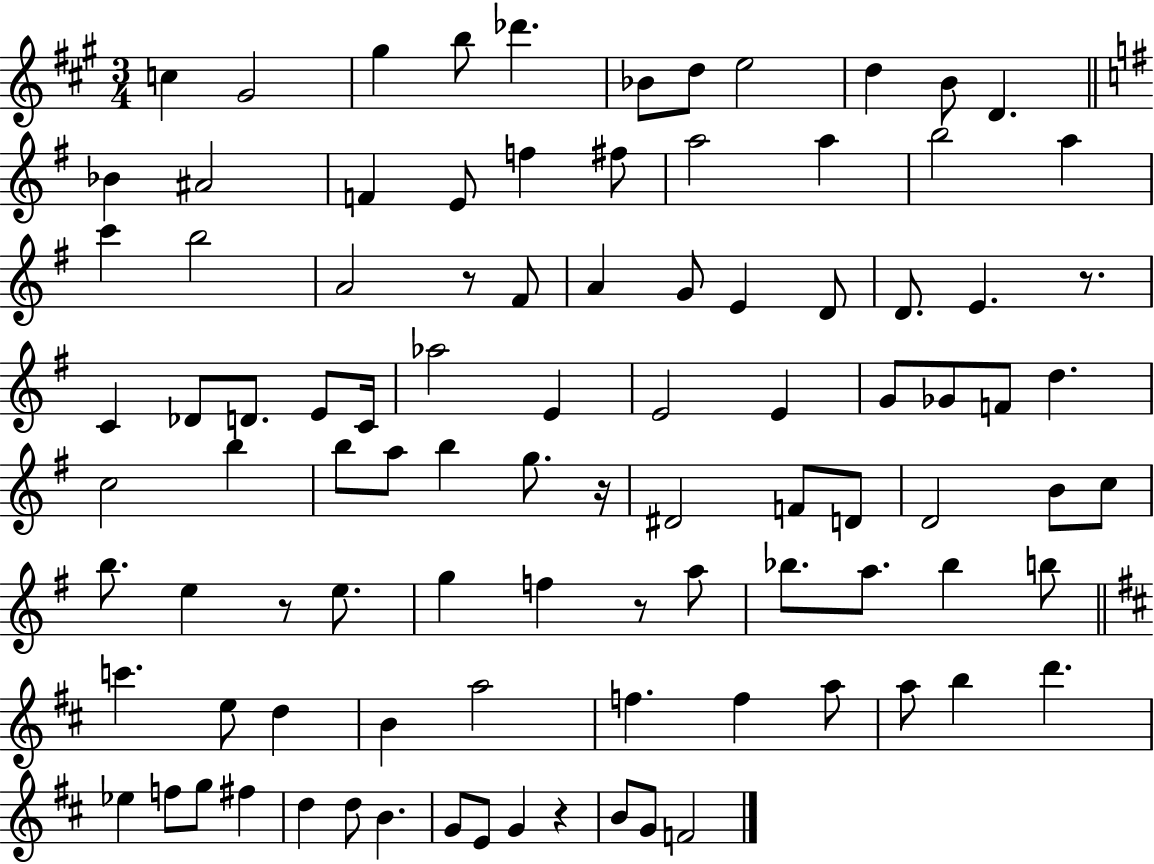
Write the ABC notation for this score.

X:1
T:
M:3/4
L:1/8
K:A
=c2 G4 | g2 b _d'3 | _B d e4 | d2 B D3 ||
K:G
_B2 ^A4 | =F2 E =f2 ^f | a4 a2 | b4 a2 |
c'2 b4 | A4 z F | A2 G E2 D | D3/2 E3 z3/2 |
C2 _D =D3/2 E C/2 | _a4 E2 | E4 E2 | G _G =F d3 |
c4 b2 | b a b2 g3/2 z/2 | ^D4 =F =D | D4 B c |
b3/2 e2 z e3/2 | g2 =f2 z a | _b3/2 a3/2 _b2 =b ||
K:D
=c'3 e d2 | B2 a4 | =f3 =f2 a | a b2 d'3 |
_e2 =f g ^f2 | d2 d B3 | G E G2 z2 | B G =F4 |]